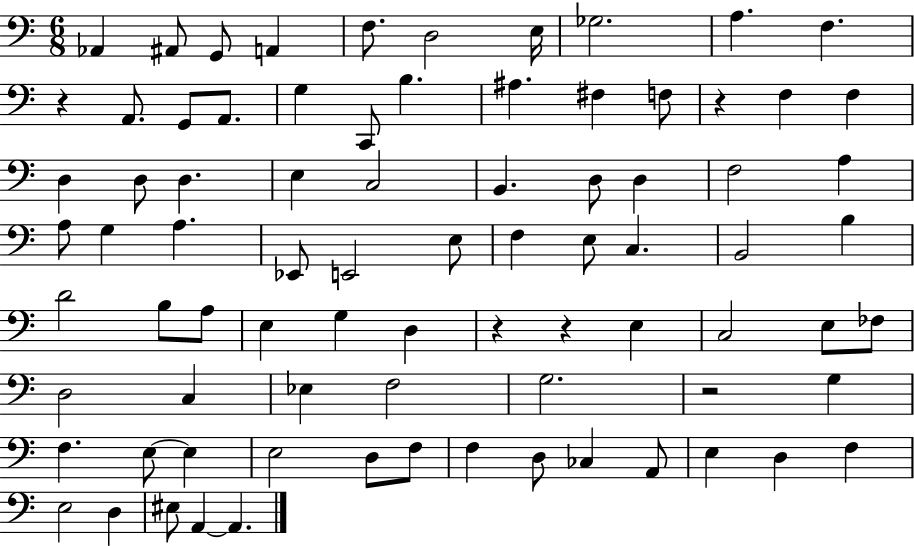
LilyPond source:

{
  \clef bass
  \numericTimeSignature
  \time 6/8
  \key c \major
  aes,4 ais,8 g,8 a,4 | f8. d2 e16 | ges2. | a4. f4. | \break r4 a,8. g,8 a,8. | g4 c,8 b4. | ais4. fis4 f8 | r4 f4 f4 | \break d4 d8 d4. | e4 c2 | b,4. d8 d4 | f2 a4 | \break a8 g4 a4. | ees,8 e,2 e8 | f4 e8 c4. | b,2 b4 | \break d'2 b8 a8 | e4 g4 d4 | r4 r4 e4 | c2 e8 fes8 | \break d2 c4 | ees4 f2 | g2. | r2 g4 | \break f4. e8~ e4 | e2 d8 f8 | f4 d8 ces4 a,8 | e4 d4 f4 | \break e2 d4 | eis8 a,4~ a,4. | \bar "|."
}